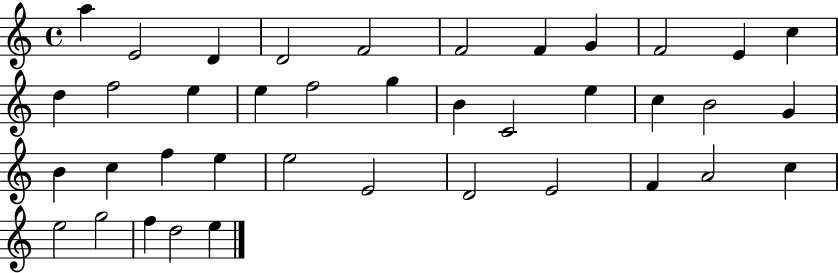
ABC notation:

X:1
T:
M:C
L:1/8
K:C
a2 E4 D2 | D4 F4 | F4 F2 G2 | F4 E2 c2 |
d2 f4 e2 | e2 f4 g2 | B2 C4 e2 | c2 B4 G2 |
B2 c2 f2 e2 | e4 E4 | D4 E4 | F2 A4 c2 |
e4 g4 | f2 d4 e2 |]